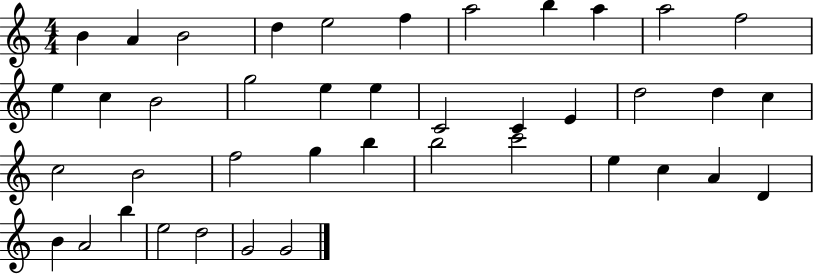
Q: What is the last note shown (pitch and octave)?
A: G4